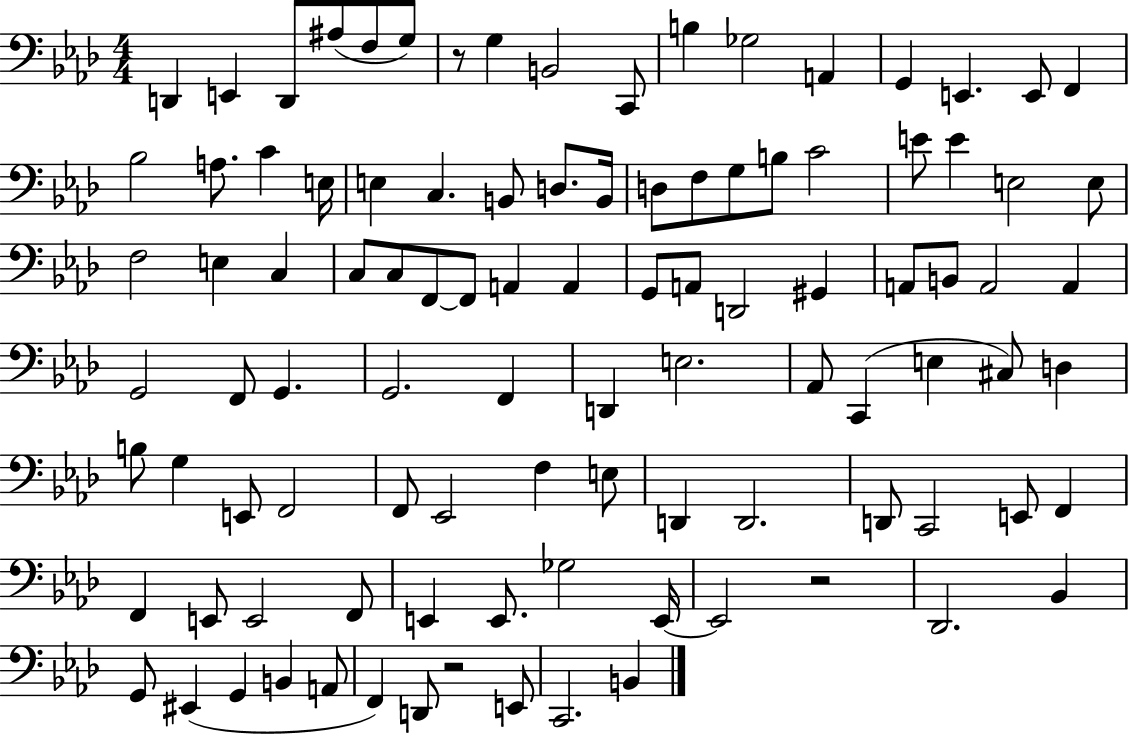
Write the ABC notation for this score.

X:1
T:
M:4/4
L:1/8
K:Ab clef=bass
=D,,2 =E,,2 =D,, (^A, F, G,) | z G,2 =B,,4 C,, | =B,2 _G,4 =A,,2 | G,,2 =E,,3 =E,, F,,2 |
B,4 =A,3/2 C2 =E,/2 | =E,2 C,3 =B,, =D,3/2 =B,,/2 | =D, F, G, =B, C4 | =E =E2 =E,4 =E, |
F,4 =E,2 C,2 | C, C, F,,- F,, =A,,2 =A,,2 | G,, =A,, =D,,4 ^G,,2 | =A,, =B,, =A,,4 =A,,2 |
G,,4 F,, G,,3 | G,,6 F,,2 | =D,,2 =E,6 | A,, (C,,2 =E,2 ^C,) =D,2 |
=B, G,2 =E,, F,,4 | F,, E,,4 F,2 =E, | =D,,2 =D,,6 | =D,, C,,4 =E,, F,,2 |
F,,2 =E,, =E,,4 F,, | =E,,2 =E,,3/2 _G,4 =E,,/2- | =E,,4 z4 | D,,6 B,,2 |
G,, (^E,,2 G,,2 =B,,2 =A,, | F,,2) =D,, z4 =E,, | C,,6 =B,,2 |]